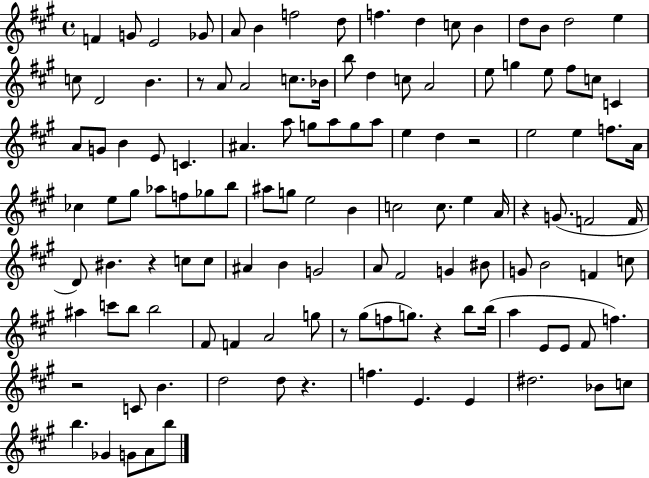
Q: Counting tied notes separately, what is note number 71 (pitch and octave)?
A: C5